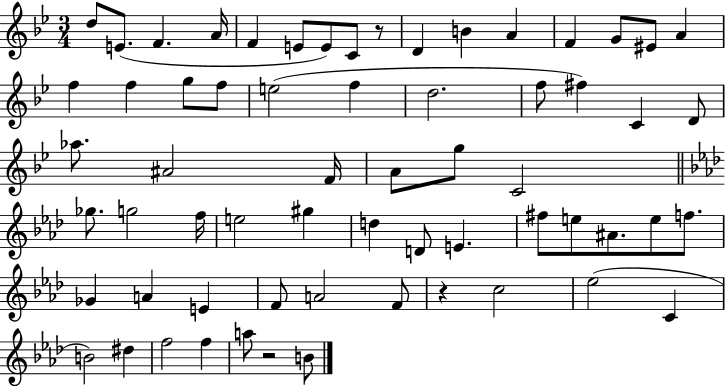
{
  \clef treble
  \numericTimeSignature
  \time 3/4
  \key bes \major
  d''8 e'8.( f'4. a'16 | f'4 e'8 e'8) c'8 r8 | d'4 b'4 a'4 | f'4 g'8 eis'8 a'4 | \break f''4 f''4 g''8 f''8 | e''2( f''4 | d''2. | f''8 fis''4) c'4 d'8 | \break aes''8. ais'2 f'16 | a'8 g''8 c'2 | \bar "||" \break \key aes \major ges''8. g''2 f''16 | e''2 gis''4 | d''4 d'8 e'4. | fis''8 e''8 ais'8. e''8 f''8. | \break ges'4 a'4 e'4 | f'8 a'2 f'8 | r4 c''2 | ees''2( c'4 | \break b'2) dis''4 | f''2 f''4 | a''8 r2 b'8 | \bar "|."
}